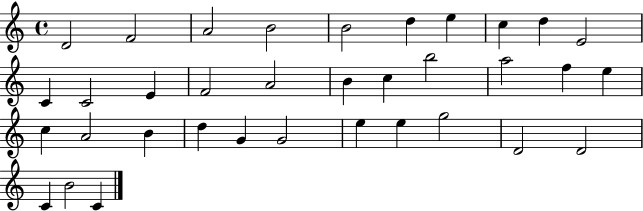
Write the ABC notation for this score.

X:1
T:
M:C
L:1/8
K:C
D4 F4 | A4 B4 | B4 d2 e2 | c2 d2 E4 |
C2 C4 E2 | F4 A4 | B2 c2 b4 | a4 f2 e2 |
c2 A4 B2 | d2 G2 G4 | e2 e2 g4 | D4 D4 |
C2 B4 C2 |]